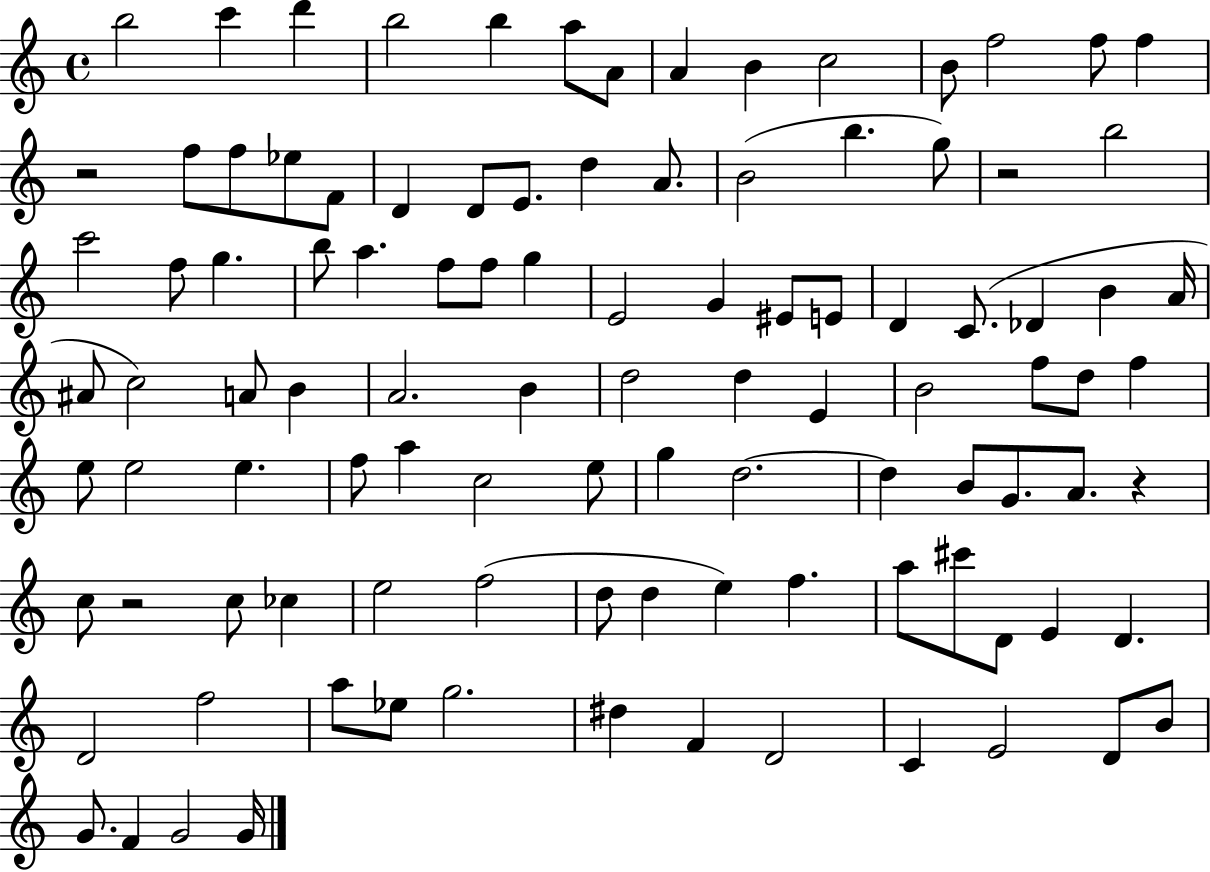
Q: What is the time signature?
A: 4/4